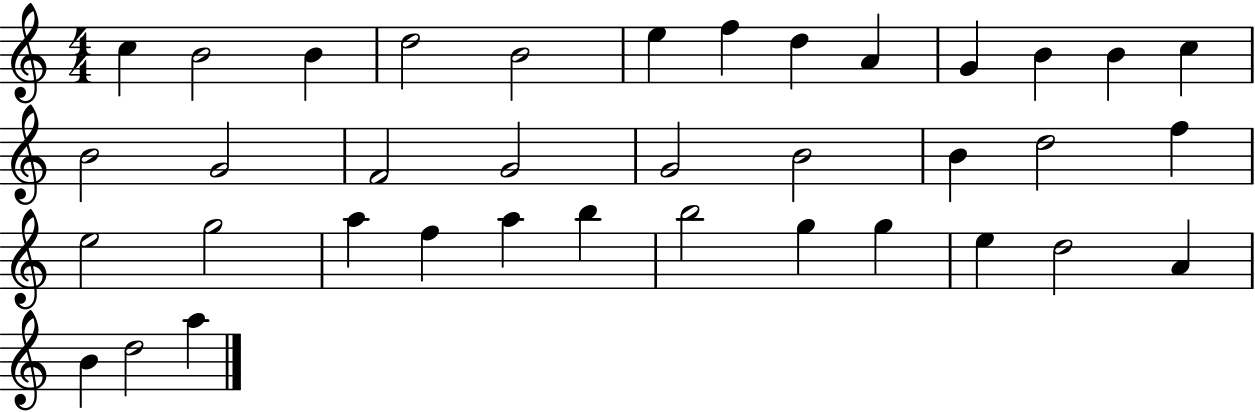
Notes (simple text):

C5/q B4/h B4/q D5/h B4/h E5/q F5/q D5/q A4/q G4/q B4/q B4/q C5/q B4/h G4/h F4/h G4/h G4/h B4/h B4/q D5/h F5/q E5/h G5/h A5/q F5/q A5/q B5/q B5/h G5/q G5/q E5/q D5/h A4/q B4/q D5/h A5/q